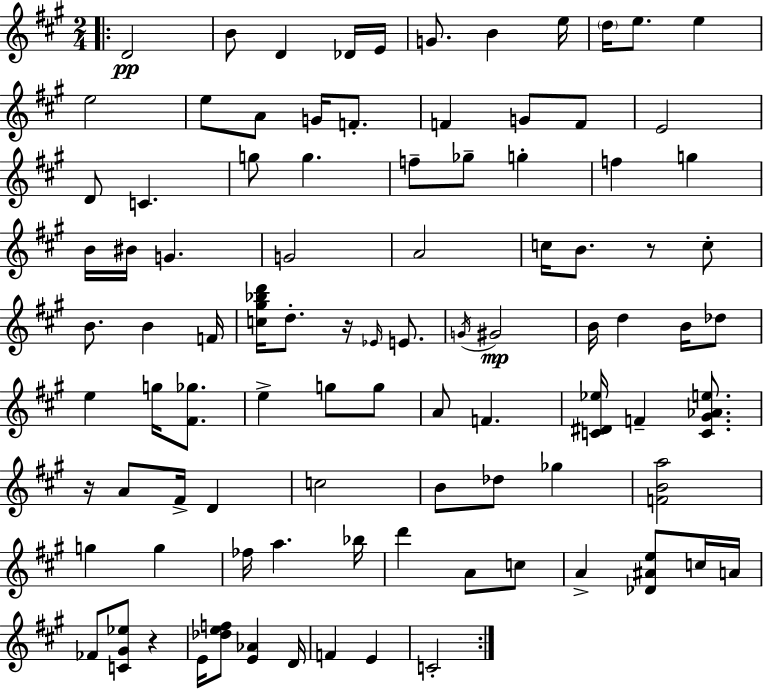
X:1
T:
M:2/4
L:1/8
K:A
|: !pp!D4 | B D2 _D/2 E/2 | =G3/2 B2 e/2 | d/2 e3/2 e2 |
e4 | e A =G/2 .=F3/2 | =F2 =G =F | E4 |
D =C3 | =g =g3 | !tenuto!=f !tenuto!_g .=g2 | =f2 =g2 |
B/2 ^B/2 =G3 | =G4 | A4 | =c/2 B3/2 z .=c |
B3/2 B2 =F/2 | [=cg_bd']/2 .d3/2 z/2 {_E/2} =E3/2 | {/=G/2} !mp!^G4 | B/2 d2 B/2 _d |
e2 =g/2 [F_g]3/2 | !accent!e2 =g =g | A =F3 | [=C^D_e]/2 !tenuto!=F2 [=CG_A=e]3/2 |
z/2 A !accent!F/2 D2 | =c4 | B _d _g2 | [=FBa]4 |
=g2 =g2 | _f/2 a3 _b/2 | d'2 A =c | !accent!A2 [_D^Ae] =c/2 =A/2 |
_F [=CG_e] z2 | E/2 [_de=f] [E_A]2 =D/2 | =F2 E2 | .=C4 :|